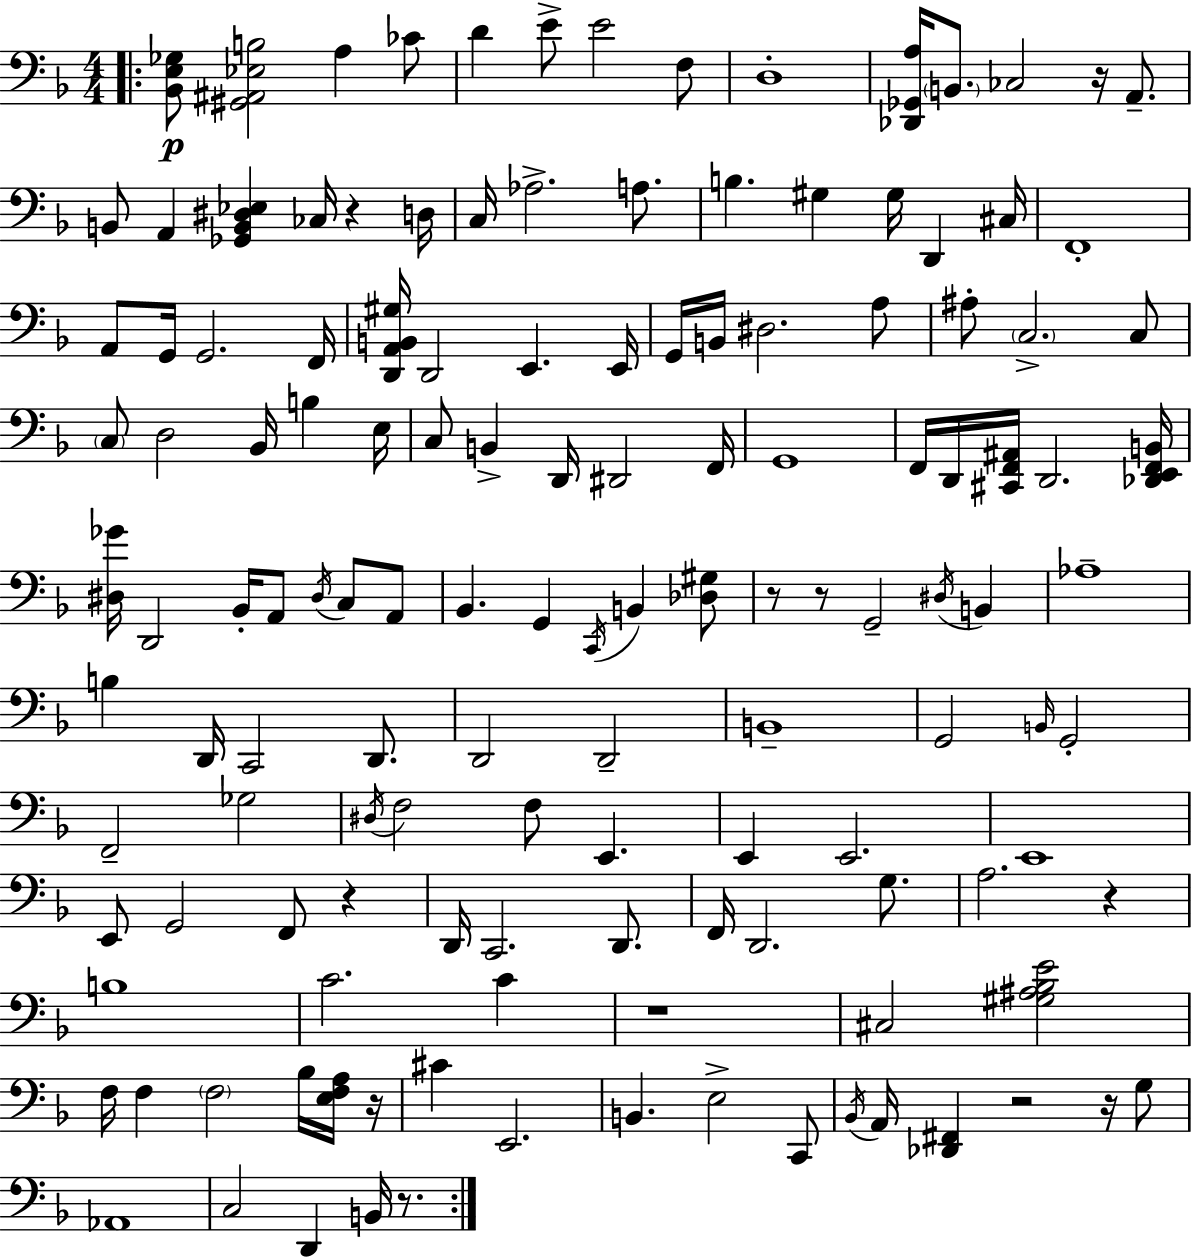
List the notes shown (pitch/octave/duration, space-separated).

[Bb2,E3,Gb3]/e [G#2,A#2,Eb3,B3]/h A3/q Cb4/e D4/q E4/e E4/h F3/e D3/w [Db2,Gb2,A3]/s B2/e. Cb3/h R/s A2/e. B2/e A2/q [Gb2,B2,D#3,Eb3]/q Cb3/s R/q D3/s C3/s Ab3/h. A3/e. B3/q. G#3/q G#3/s D2/q C#3/s F2/w A2/e G2/s G2/h. F2/s [D2,A2,B2,G#3]/s D2/h E2/q. E2/s G2/s B2/s D#3/h. A3/e A#3/e C3/h. C3/e C3/e D3/h Bb2/s B3/q E3/s C3/e B2/q D2/s D#2/h F2/s G2/w F2/s D2/s [C#2,F2,A#2]/s D2/h. [Db2,E2,F2,B2]/s [D#3,Gb4]/s D2/h Bb2/s A2/e {D#3/s} C3/e A2/e Bb2/q. G2/q {C2/s} B2/q [Db3,G#3]/e R/e R/e G2/h {D#3/s} B2/q Ab3/w B3/q D2/s C2/h D2/e. D2/h D2/h B2/w G2/h {B2/s} G2/h F2/h Gb3/h {D#3/s} F3/h F3/e E2/q. E2/q E2/h. E2/w E2/e G2/h F2/e R/q D2/s C2/h. D2/e. F2/s D2/h. G3/e. A3/h. R/q B3/w C4/h. C4/q R/w C#3/h [G#3,A#3,Bb3,E4]/h F3/s F3/q F3/h Bb3/s [E3,F3,A3]/s R/s C#4/q E2/h. B2/q. E3/h C2/e {Bb2/s} A2/s [Db2,F#2]/q R/h R/s G3/e Ab2/w C3/h D2/q B2/s R/e.